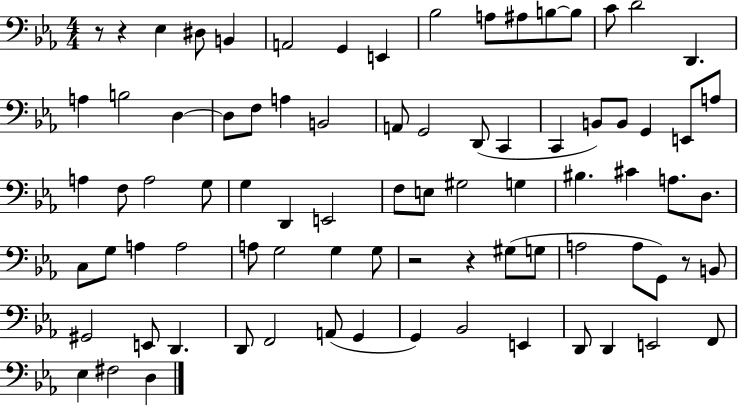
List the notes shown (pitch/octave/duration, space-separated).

R/e R/q Eb3/q D#3/e B2/q A2/h G2/q E2/q Bb3/h A3/e A#3/e B3/e B3/e C4/e D4/h D2/q. A3/q B3/h D3/q D3/e F3/e A3/q B2/h A2/e G2/h D2/e C2/q C2/q B2/e B2/e G2/q E2/e A3/e A3/q F3/e A3/h G3/e G3/q D2/q E2/h F3/e E3/e G#3/h G3/q B#3/q. C#4/q A3/e. D3/e. C3/e G3/e A3/q A3/h A3/e G3/h G3/q G3/e R/h R/q G#3/e G3/e A3/h A3/e G2/e R/e B2/e G#2/h E2/e D2/q. D2/e F2/h A2/e G2/q G2/q Bb2/h E2/q D2/e D2/q E2/h F2/e Eb3/q F#3/h D3/q